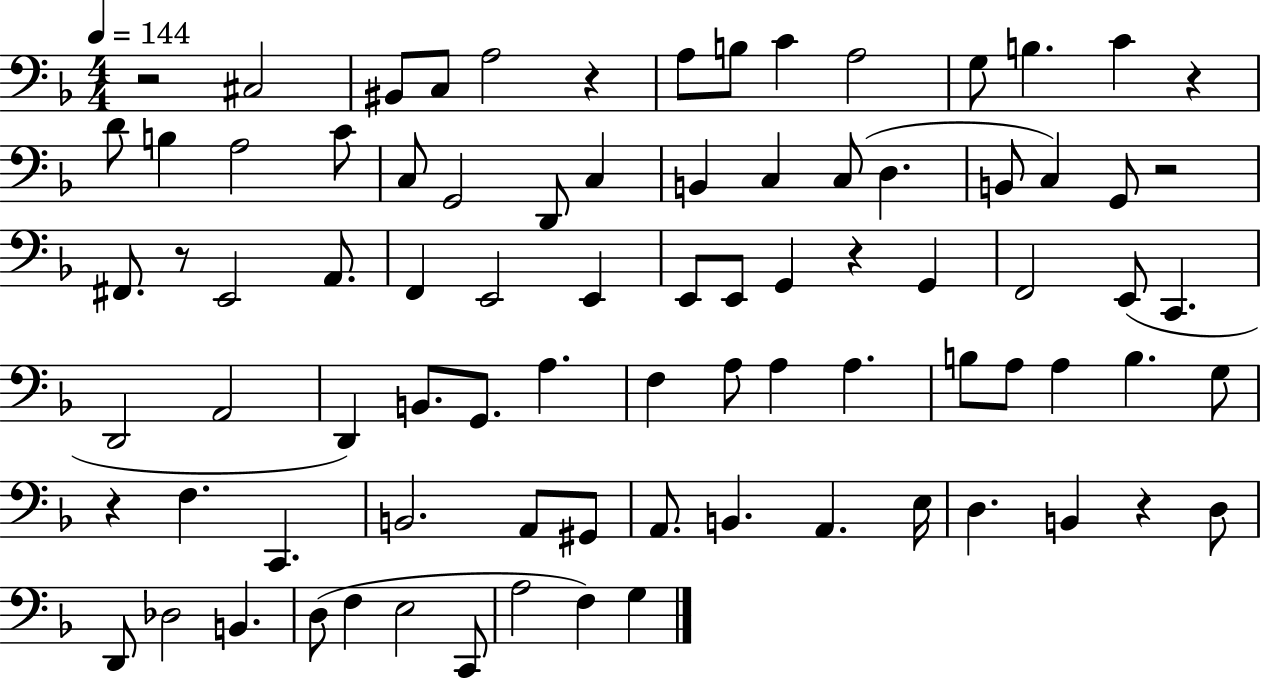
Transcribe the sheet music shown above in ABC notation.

X:1
T:
M:4/4
L:1/8
Q:1/4=144
K:F clef=bass
z4 ^C,4 | ^B,, C, A,4 z2 | A, =B, C2 A,4 | G, =B,3 C2 z2 |
D =B,2 A,4 C | C, G,,4 D,, C,2 | =B,,2 C,2 (C, D,3 | =B,, C,2) G,, z4 |
^F,,3/2 z E,,4 A,,3/2 | F,,2 E,,4 E,,2 | E,, E,, G,,2 z2 G,,2 | F,,4 (E,, C,,3 |
D,,4 A,,4 | D,,2) =B,,3/2 G,,3/2 A,3 | F,2 A, A,2 A,3 | =B, A, A,2 =B,3 G, |
z2 F,3 C,,3 | =B,,6 A,, ^G,, | A,,3/2 =B,,3 A,,3 E,/2 | D,3 =B,,2 z2 D, |
D,, _D,4 =B,,3 | (D, F,2 E,4 C,, | A,4 F,2) G,2 |]